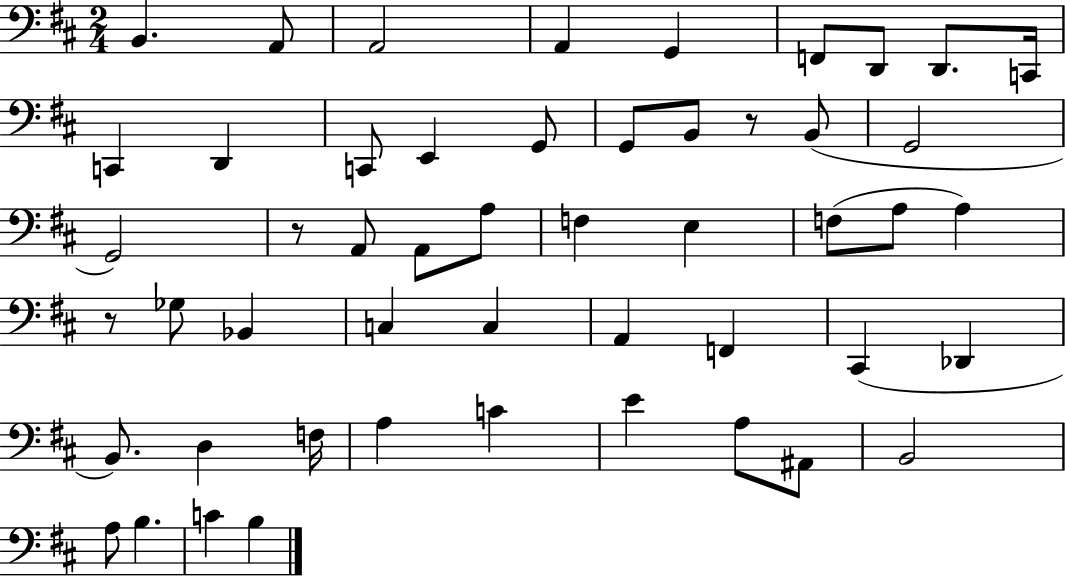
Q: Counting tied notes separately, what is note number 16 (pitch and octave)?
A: B2